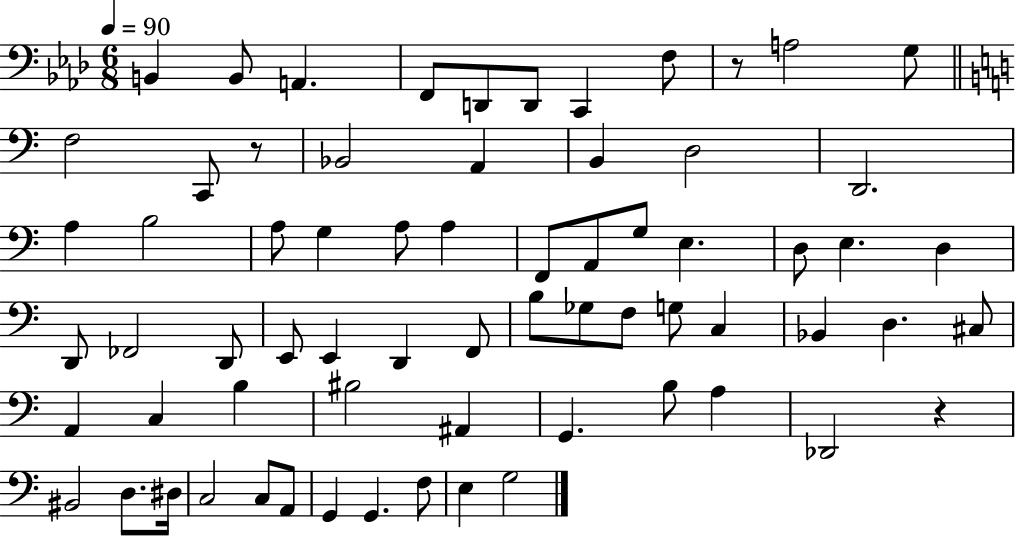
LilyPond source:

{
  \clef bass
  \numericTimeSignature
  \time 6/8
  \key aes \major
  \tempo 4 = 90
  b,4 b,8 a,4. | f,8 d,8 d,8 c,4 f8 | r8 a2 g8 | \bar "||" \break \key c \major f2 c,8 r8 | bes,2 a,4 | b,4 d2 | d,2. | \break a4 b2 | a8 g4 a8 a4 | f,8 a,8 g8 e4. | d8 e4. d4 | \break d,8 fes,2 d,8 | e,8 e,4 d,4 f,8 | b8 ges8 f8 g8 c4 | bes,4 d4. cis8 | \break a,4 c4 b4 | bis2 ais,4 | g,4. b8 a4 | des,2 r4 | \break bis,2 d8. dis16 | c2 c8 a,8 | g,4 g,4. f8 | e4 g2 | \break \bar "|."
}